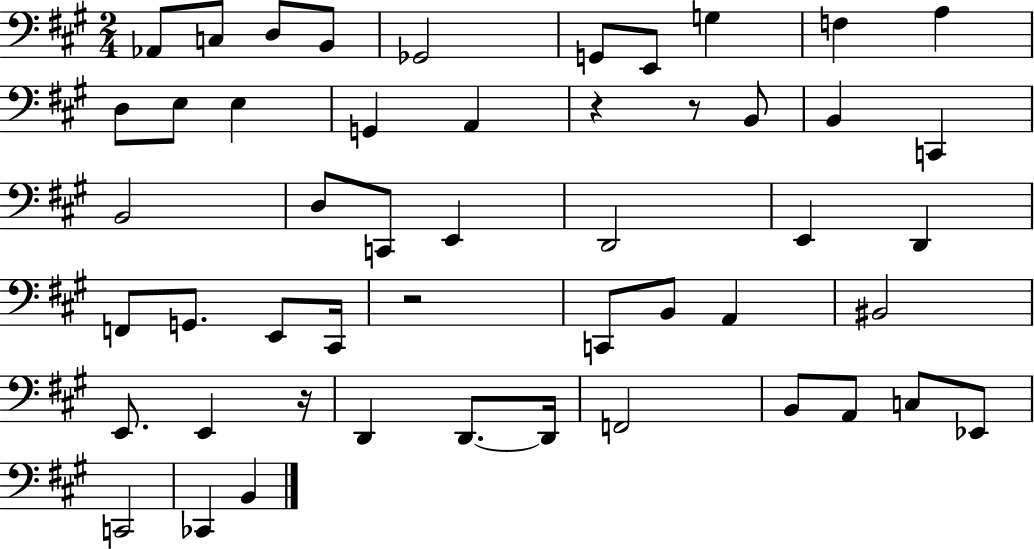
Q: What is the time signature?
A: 2/4